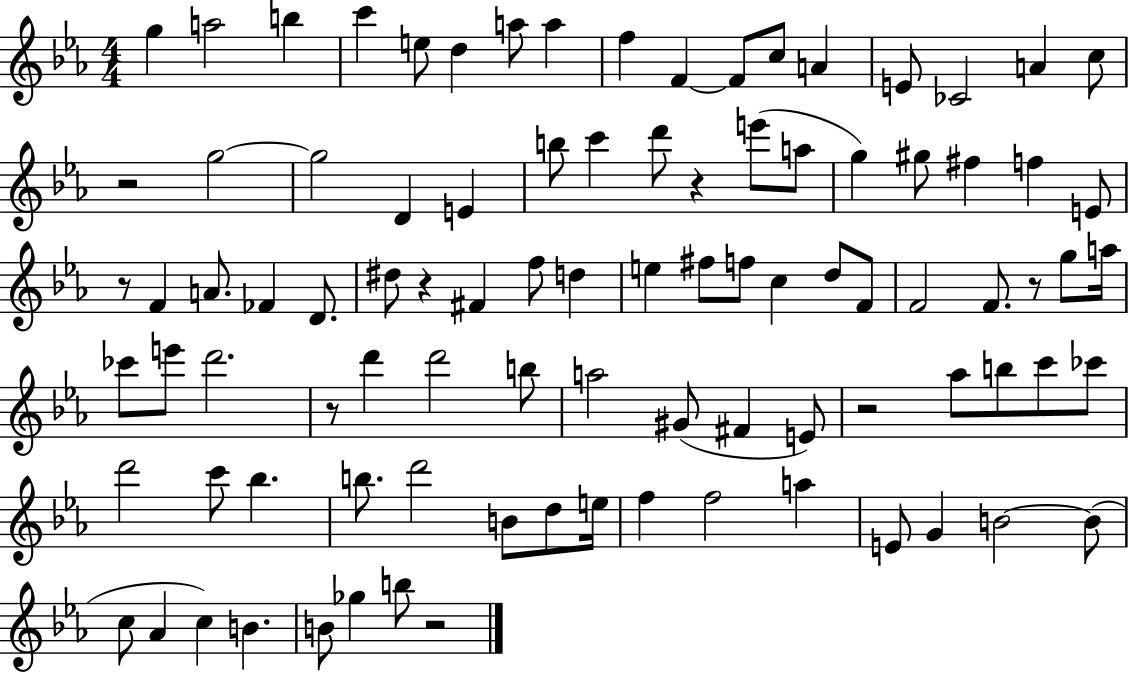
X:1
T:
M:4/4
L:1/8
K:Eb
g2 =a4 =b2 | c'2 =e d2 =a =a2 | f2 F2- F c =A2 | =E _C4 =A2 =c |
z4 g4- | g4 D2 =E2 | =b c'2 d' z2 (=e' =a | g2) ^g ^f2 =f2 =E |
z F2 =A3/2 _F2 D3/2 | ^d z2 ^F2 =f =d2 | =e2 ^f =f c2 d =F | F4 F3/2 z g =a/2 |
_c' =e' d'6 | z d'2 d'4 =b | =a4 (^G ^F2 =E) | z4 a =b c' _c' |
d'4 c' b3 | =b3/2 d'4 =B d =e/2 | f2 f4 =a2 | =E G2 =B4- (=B |
c A2 c2) =B3 | =B _g2 =b z4 |]